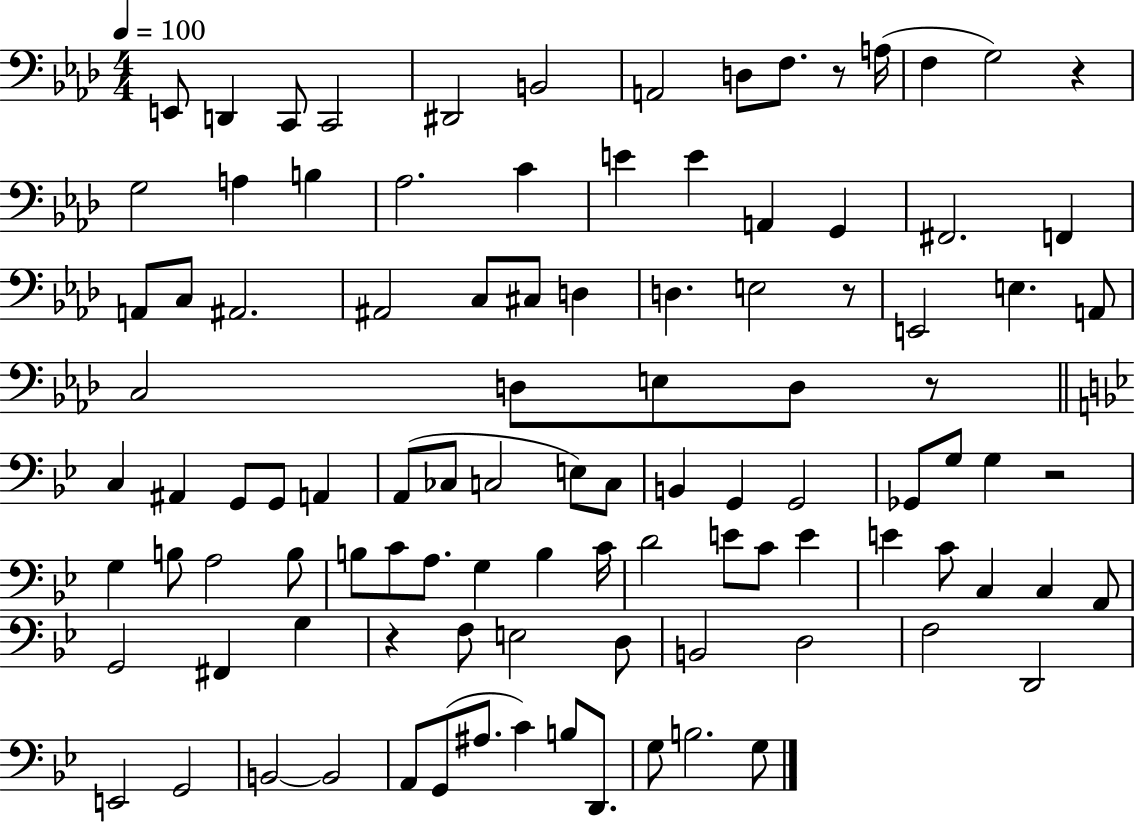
{
  \clef bass
  \numericTimeSignature
  \time 4/4
  \key aes \major
  \tempo 4 = 100
  e,8 d,4 c,8 c,2 | dis,2 b,2 | a,2 d8 f8. r8 a16( | f4 g2) r4 | \break g2 a4 b4 | aes2. c'4 | e'4 e'4 a,4 g,4 | fis,2. f,4 | \break a,8 c8 ais,2. | ais,2 c8 cis8 d4 | d4. e2 r8 | e,2 e4. a,8 | \break c2 d8 e8 d8 r8 | \bar "||" \break \key bes \major c4 ais,4 g,8 g,8 a,4 | a,8( ces8 c2 e8) c8 | b,4 g,4 g,2 | ges,8 g8 g4 r2 | \break g4 b8 a2 b8 | b8 c'8 a8. g4 b4 c'16 | d'2 e'8 c'8 e'4 | e'4 c'8 c4 c4 a,8 | \break g,2 fis,4 g4 | r4 f8 e2 d8 | b,2 d2 | f2 d,2 | \break e,2 g,2 | b,2~ b,2 | a,8 g,8( ais8. c'4) b8 d,8. | g8 b2. g8 | \break \bar "|."
}